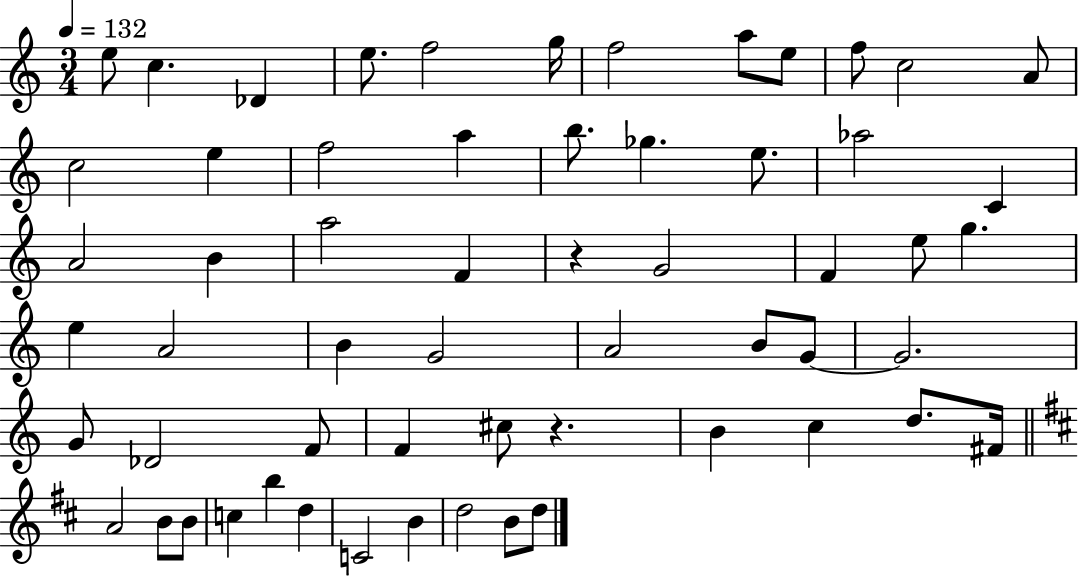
E5/e C5/q. Db4/q E5/e. F5/h G5/s F5/h A5/e E5/e F5/e C5/h A4/e C5/h E5/q F5/h A5/q B5/e. Gb5/q. E5/e. Ab5/h C4/q A4/h B4/q A5/h F4/q R/q G4/h F4/q E5/e G5/q. E5/q A4/h B4/q G4/h A4/h B4/e G4/e G4/h. G4/e Db4/h F4/e F4/q C#5/e R/q. B4/q C5/q D5/e. F#4/s A4/h B4/e B4/e C5/q B5/q D5/q C4/h B4/q D5/h B4/e D5/e